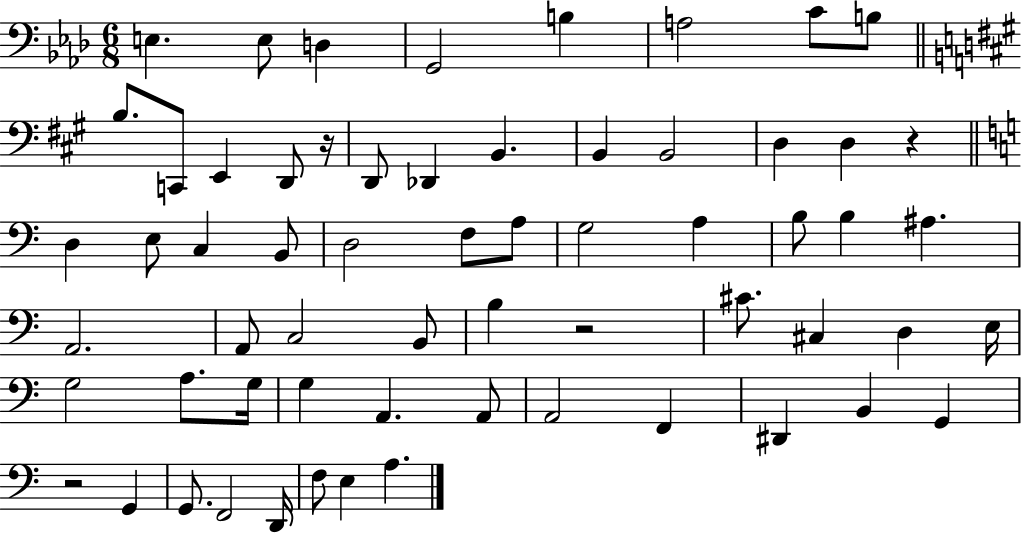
{
  \clef bass
  \numericTimeSignature
  \time 6/8
  \key aes \major
  e4. e8 d4 | g,2 b4 | a2 c'8 b8 | \bar "||" \break \key a \major b8. c,8 e,4 d,8 r16 | d,8 des,4 b,4. | b,4 b,2 | d4 d4 r4 | \break \bar "||" \break \key c \major d4 e8 c4 b,8 | d2 f8 a8 | g2 a4 | b8 b4 ais4. | \break a,2. | a,8 c2 b,8 | b4 r2 | cis'8. cis4 d4 e16 | \break g2 a8. g16 | g4 a,4. a,8 | a,2 f,4 | dis,4 b,4 g,4 | \break r2 g,4 | g,8. f,2 d,16 | f8 e4 a4. | \bar "|."
}